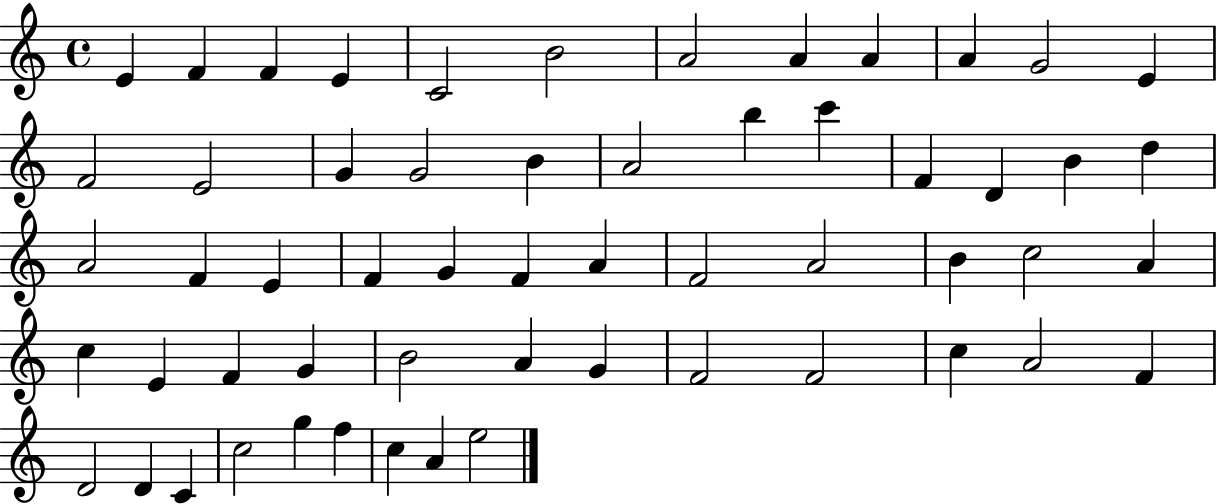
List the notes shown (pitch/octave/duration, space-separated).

E4/q F4/q F4/q E4/q C4/h B4/h A4/h A4/q A4/q A4/q G4/h E4/q F4/h E4/h G4/q G4/h B4/q A4/h B5/q C6/q F4/q D4/q B4/q D5/q A4/h F4/q E4/q F4/q G4/q F4/q A4/q F4/h A4/h B4/q C5/h A4/q C5/q E4/q F4/q G4/q B4/h A4/q G4/q F4/h F4/h C5/q A4/h F4/q D4/h D4/q C4/q C5/h G5/q F5/q C5/q A4/q E5/h